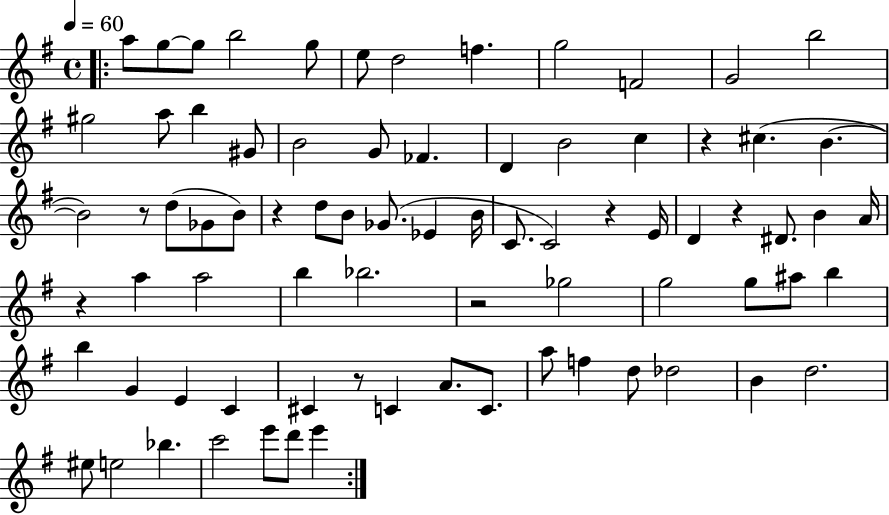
X:1
T:
M:C
L:1/8
Q:1/4=60
K:G
|: a g- g b4 g | e d4 =f3 | g4 =F4 | G4 b4 |
^g4 a b2 ^G | B4 G _F3 | D2 B4 c2 | z2 (^c3 B3- |
B4) z (d _G B) | z2 d B (_G3/2 _E2 B/2 | C3/2 C4) z2 E/2 | D2 z2 ^D3/2 B2 A/2 |
z2 a2 a4 | b2 _b6 | z4 _g4 | g4 g ^a b2 |
b2 G2 E2 C2 | ^C2 z =C2 A3/2 =C3/2 | a =f2 d _d4 | B2 d6 |
^e =e4 _b3 | c'4 e' d' e'2 :|